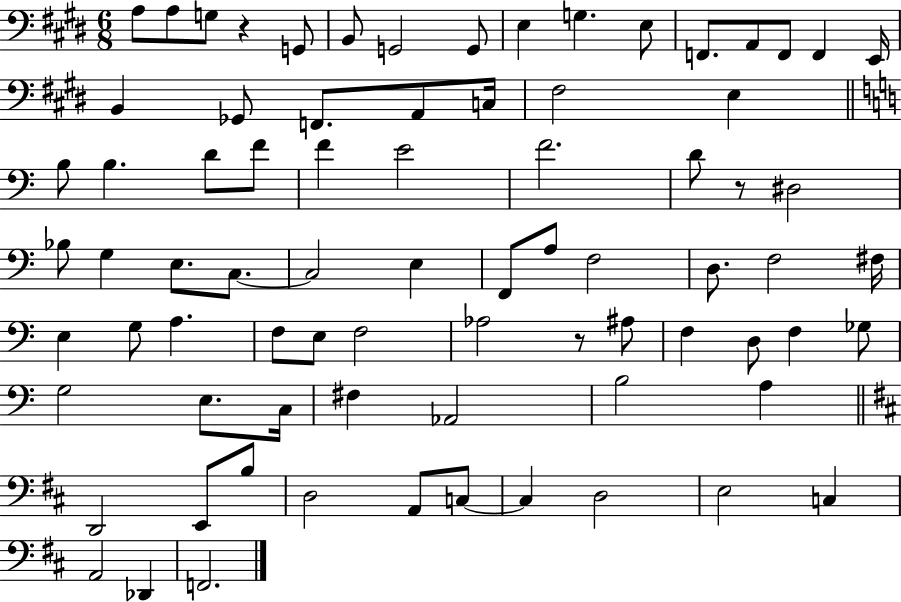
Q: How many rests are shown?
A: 3